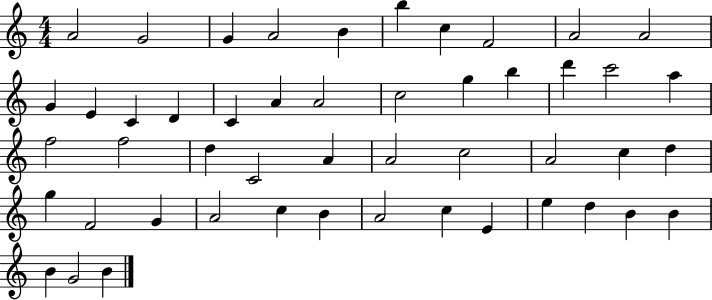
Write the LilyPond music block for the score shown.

{
  \clef treble
  \numericTimeSignature
  \time 4/4
  \key c \major
  a'2 g'2 | g'4 a'2 b'4 | b''4 c''4 f'2 | a'2 a'2 | \break g'4 e'4 c'4 d'4 | c'4 a'4 a'2 | c''2 g''4 b''4 | d'''4 c'''2 a''4 | \break f''2 f''2 | d''4 c'2 a'4 | a'2 c''2 | a'2 c''4 d''4 | \break g''4 f'2 g'4 | a'2 c''4 b'4 | a'2 c''4 e'4 | e''4 d''4 b'4 b'4 | \break b'4 g'2 b'4 | \bar "|."
}